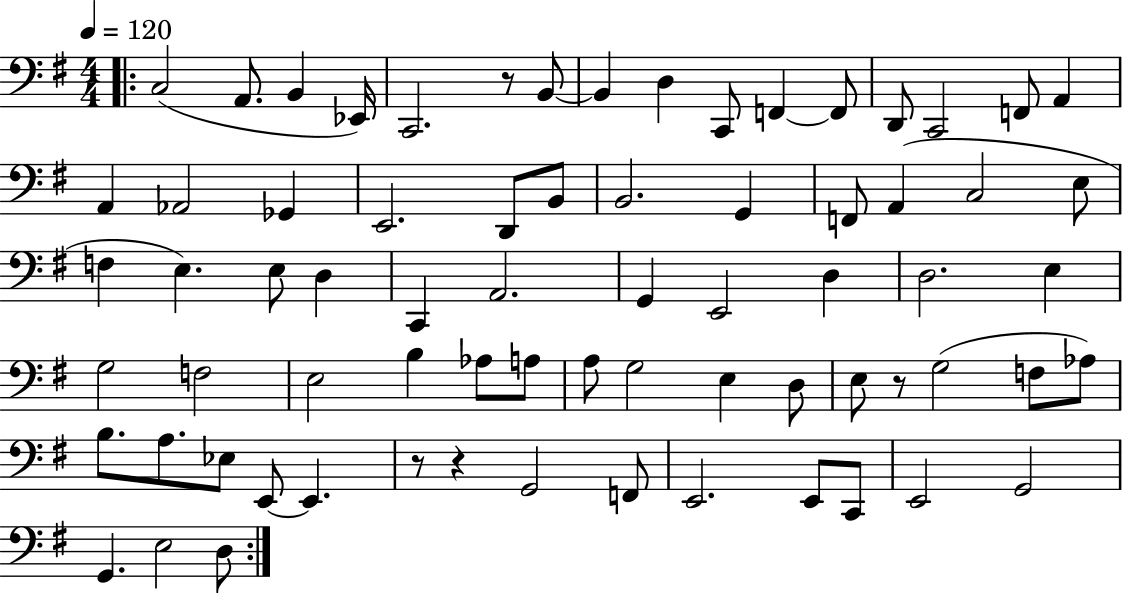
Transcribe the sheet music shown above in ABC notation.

X:1
T:
M:4/4
L:1/8
Q:1/4=120
K:G clef=bass
|: (C,4 A,,3/2 B,,2 _E,,/2) | C,,6 z B,,- | B,,2 D,2 C,, =F,,2- =F,, | D,, C,,4 =F,, A,,2 |
A,,2 _A,,4 _G,,2 | E,,6 D,, B,, | B,,6 G,,2 | =F,, (A,,2 C,4 E, |
=F,2 E,3) E, D,2 | C,,2 A,,6 | G,,2 E,,4 D,2 | D,6 E,2 |
G,4 =F,4 | E,4 B,2 _A, =A, | A, G,4 E,2 D, | E, z (G,4 =F, _A,) |
B,3/2 A,3/2 _E, =E,,- =E,,3 | z z2 G,,4 =F,, | E,,6 E,, C,, | E,,4 G,,4 |
G,,3 E,4 D, :|